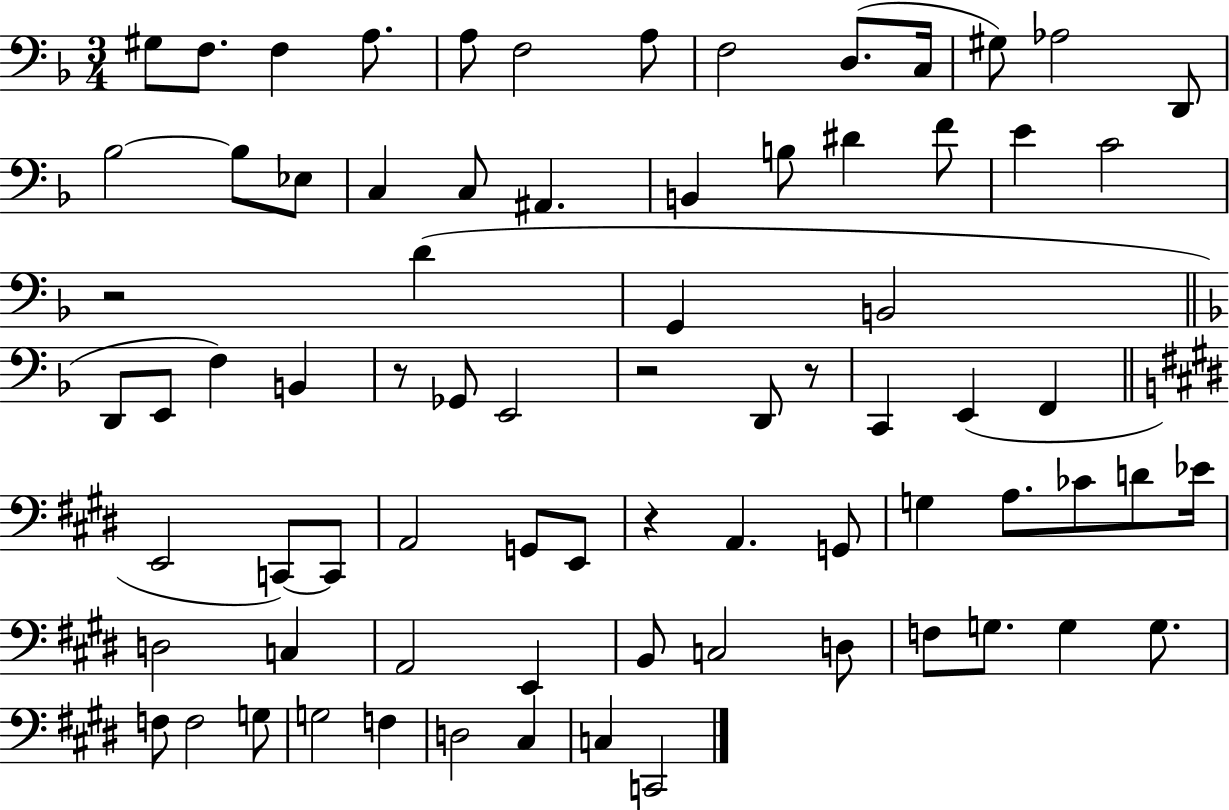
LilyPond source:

{
  \clef bass
  \numericTimeSignature
  \time 3/4
  \key f \major
  gis8 f8. f4 a8. | a8 f2 a8 | f2 d8.( c16 | gis8) aes2 d,8 | \break bes2~ bes8 ees8 | c4 c8 ais,4. | b,4 b8 dis'4 f'8 | e'4 c'2 | \break r2 d'4( | g,4 b,2 | \bar "||" \break \key f \major d,8 e,8 f4) b,4 | r8 ges,8 e,2 | r2 d,8 r8 | c,4 e,4( f,4 | \break \bar "||" \break \key e \major e,2 c,8~) c,8 | a,2 g,8 e,8 | r4 a,4. g,8 | g4 a8. ces'8 d'8 ees'16 | \break d2 c4 | a,2 e,4 | b,8 c2 d8 | f8 g8. g4 g8. | \break f8 f2 g8 | g2 f4 | d2 cis4 | c4 c,2 | \break \bar "|."
}